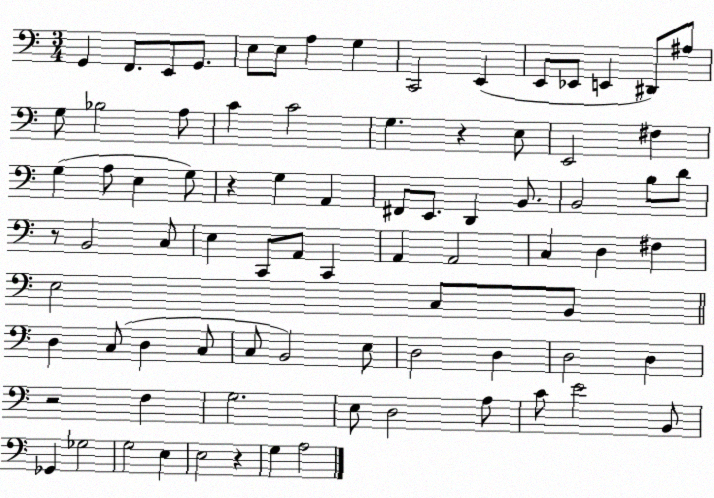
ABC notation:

X:1
T:
M:3/4
L:1/8
K:C clef=bass
G,,2 F,,3/2 E,, G,,3/2 | E, E, A,2 G,2 | C,,4 (E,,2 | E,, _E,, =E,,2 ^D,,) ^A, |
G, _B,4 A, | C2 C4 | G,3 z2 E, | E,,4 ^F,2 |
(G,2 A, E,2 G,) | z2 G,2 A,,2 | ^F,, E,,3/2 D,,2 B,,3/2 | B,,4 B, D |
z B,,4 C, | E,2 C,, A,, C,,2 | A,,2 A,,4 | C,2 D,2 ^F,2 |
E,4 C, B,, ||
K:C clef=bass
D,2 (C, D,2 C, | C, B,,4) E, | D,4 D,2 | D,4 D,2 |
z4 F,2 | G,6 | E, D,4 A, | C E4 B,, |
_G,,2 _G,4 | G,4 E,2 | E,4 z2 | G,2 A,4 |]